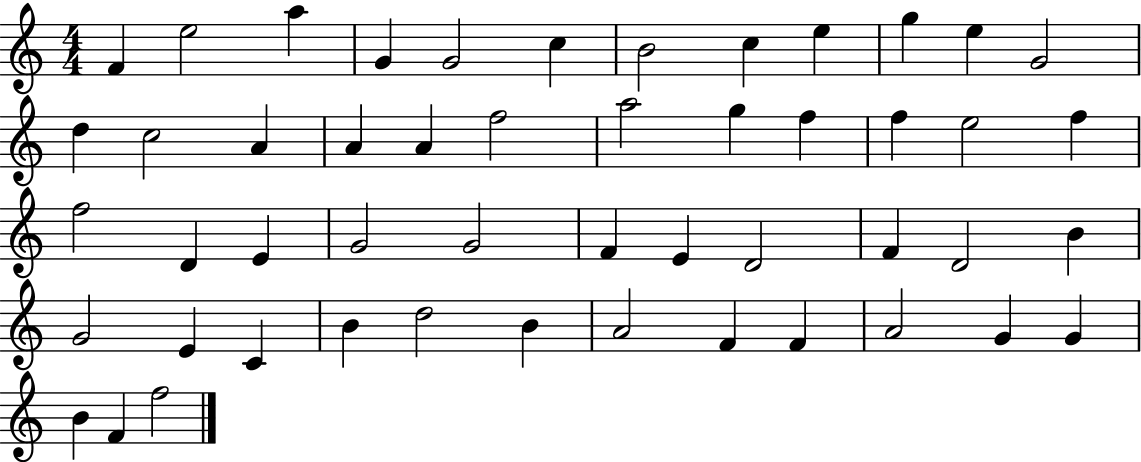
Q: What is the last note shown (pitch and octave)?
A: F5